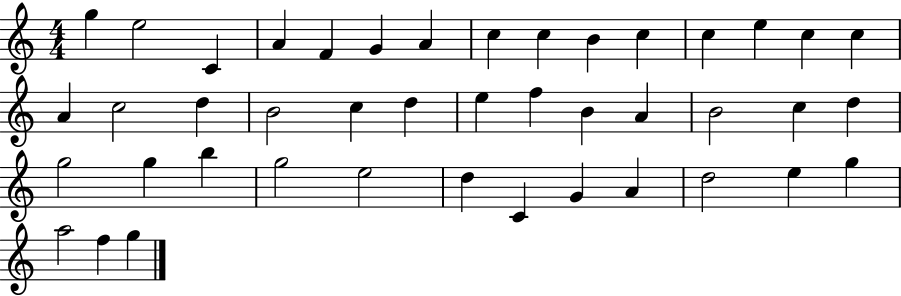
X:1
T:
M:4/4
L:1/8
K:C
g2 e4 C2 | A2 F2 G2 A2 | c2 c2 B2 c2 | c2 e2 c2 c2 |
A2 c4 d2 | B4 c2 d2 | e2 f2 B2 A2 | B4 c2 d2 |
g4 g2 b2 | g4 e4 | d2 C2 G2 A2 | d4 e2 g2 |
a4 f2 g2 |]